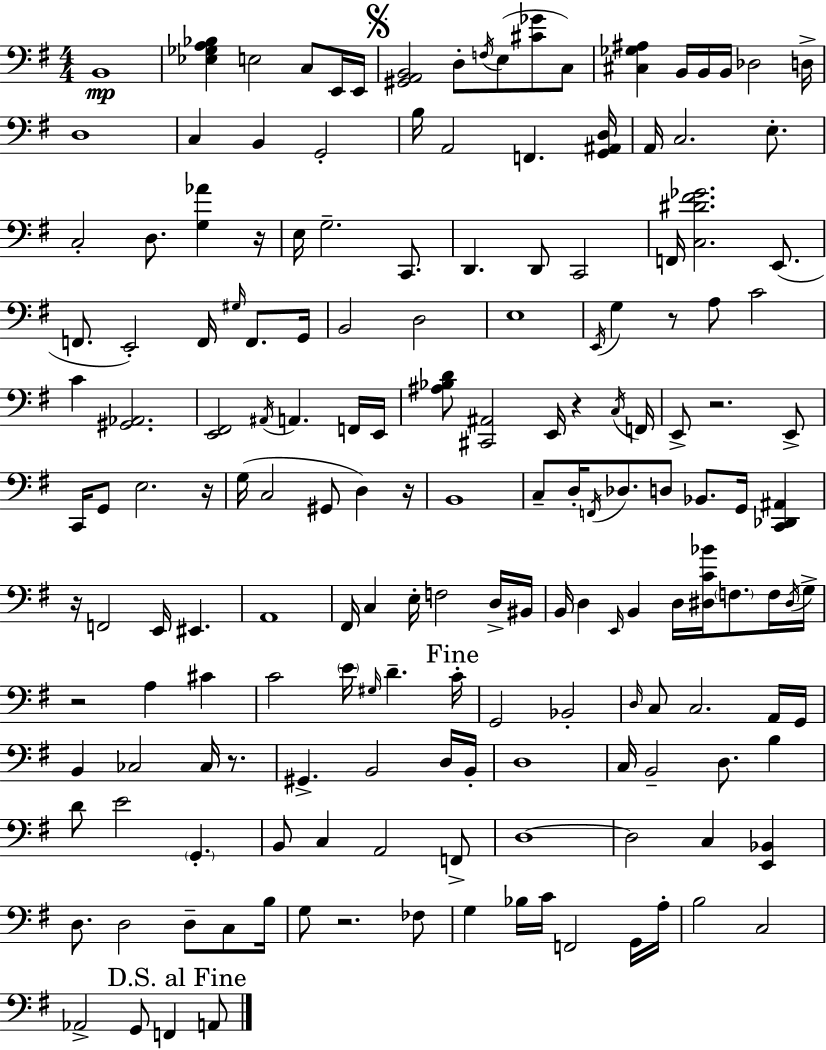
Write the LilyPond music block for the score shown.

{
  \clef bass
  \numericTimeSignature
  \time 4/4
  \key g \major
  b,1\mp | <ees ges a bes>4 e2 c8 e,16 e,16 | \mark \markup { \musicglyph "scripts.segno" } <gis, a, b,>2 d8-. \acciaccatura { f16 } e8( <cis' ges'>8 c8) | <cis ges ais>4 b,16 b,16 b,16 des2 d16-> | \break d1 | c4 b,4 g,2-. | b16 a,2 f,4. <g, ais, d>16 | a,16 c2. e8.-. | \break c2-. d8. <g aes'>4 r16 | e16 g2.-- c,8. | d,4. d,8 c,2 | f,16 <c dis' fis' ges'>2. e,8.( | \break f,8. e,2-.) f,16 \grace { gis16 } f,8. g,16 | b,2 d2 | e1 | \acciaccatura { e,16 } g4 r8 a8 c'2 | \break c'4 <gis, aes,>2. | <e, fis,>2 \acciaccatura { ais,16 } a,4. f,16 e,16 | <ais bes d'>8 <cis, ais,>2 e,16 r4 \acciaccatura { c16 } f,16 | e,8-> r2. e,8-> | \break c,16 g,8 e2. r16 | g16( c2 gis,8 d4) r16 | b,1 | c8-- d16-. \acciaccatura { f,16 } des8. d8 bes,8. g,16 <c, des, ais,>4 | \break r16 f,2 e,16 eis,4. | a,1 | fis,16 c4 e16-. f2 d16-> bis,16 | b,16 d4 \grace { e,16 } b,4 d16 <dis c' bes'>16 \parenthesize f8. f16 \acciaccatura { dis16 } g16-> | \break r2 a4 cis'4 | c'2 \parenthesize e'16 \grace { gis16 } d'4.-- c'16-. | \once \override Score.RehearsalMark.break-visibility = #begin-of-line-invisible \once \override Score.RehearsalMark.self-alignment-X = #RIGHT \mark "Fine" g,2 bes,2-. | \grace { d16 } c8 c2. a,16 g,16 | \break b,4 ces2 ces16 r8. | gis,4.-> b,2 d16 b,16-. | d1 | c16 b,2-- d8. b4 | \break d'8 e'2 \parenthesize g,4.-. | b,8 c4 a,2 f,8-> | d1~ | d2 c4 <e, bes,>4 | \break d8. d2 d8-- c8 b16 | g8 r2. fes8 | g4 bes16 c'16 f,2 g,16 a16-. | b2 c2 | \break aes,2-> g,8 f,4 a,8 | \once \override Score.RehearsalMark.break-visibility = #begin-of-line-invisible \once \override Score.RehearsalMark.self-alignment-X = #RIGHT \mark "D.S. al Fine" \bar "|."
}